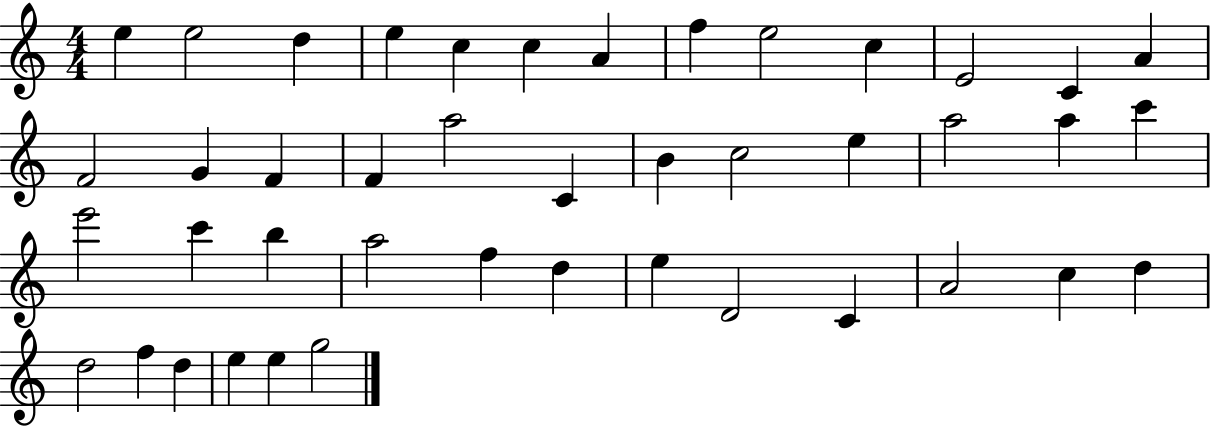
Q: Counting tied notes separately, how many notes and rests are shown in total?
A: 43